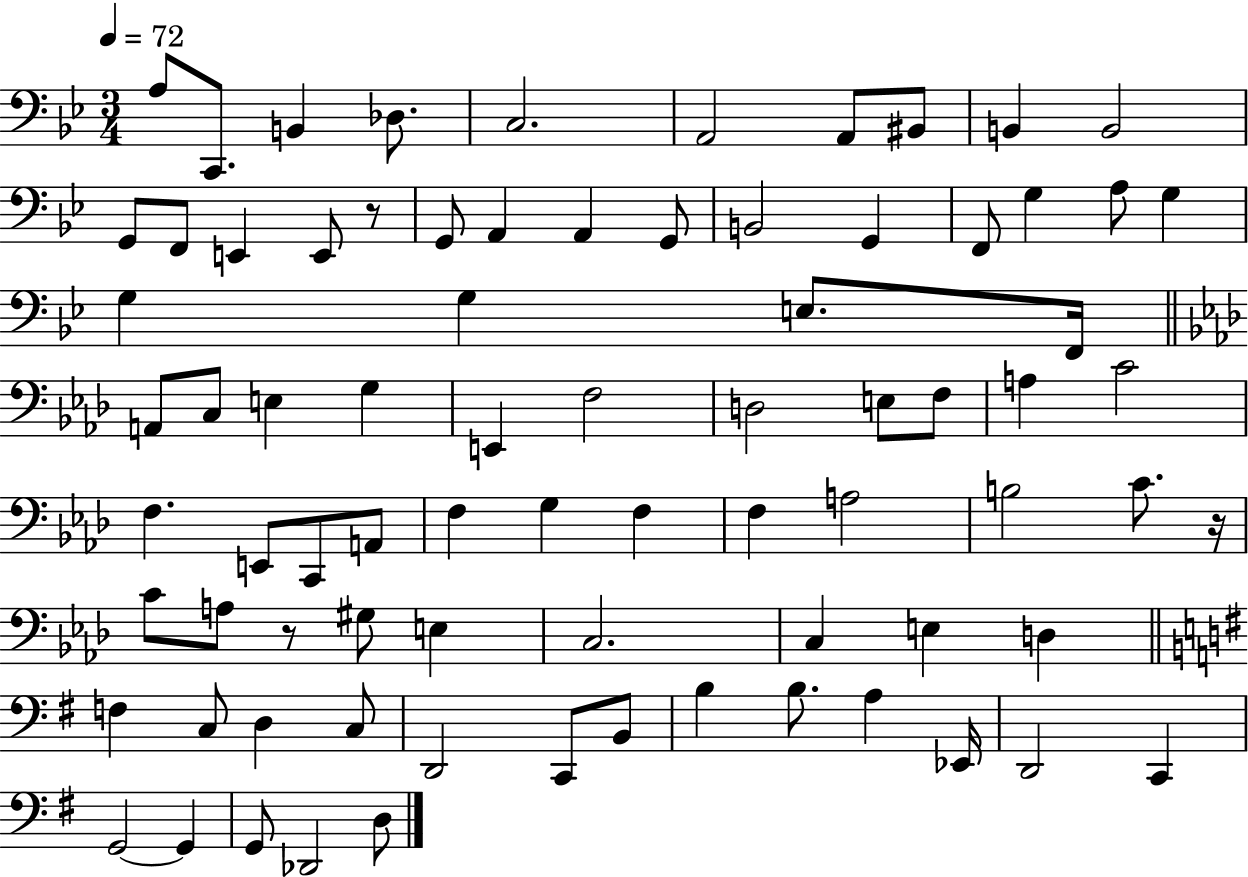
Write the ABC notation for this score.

X:1
T:
M:3/4
L:1/8
Q:1/4=72
K:Bb clef=bass
A, C,,3/2 =B,,2 _D,3/2 | C,6 | A,,4 A,, ^B,, | =B,,2 =B,,4 |
G,, F,, =E,,2 =E,, z | G,, A,,2 A,,2 G,, | =B,,4 G,,2 | F,, G,2 A, G,2 |
G,2 G,2 =E,3/2 F,,/2 ||
K:Ab clef=bass
=A,, C, =E,2 G,2 | =E,,2 F,4 | =D,4 =E, F, | =A,2 C4 |
F,3 =E,, C,, =A,, | F,2 G,2 F,2 | F,2 =A,4 | =B,4 C3/2 z/2 |
C =A, z ^G, =E,2 | C,6 | C,2 =E,2 =D,2 ||
K:Em clef=bass
=F,2 C, D,2 C, | D,,4 C,, B,, | B,2 B,3/2 A,2 _E,,/2 | D,,4 C,,2 |
G,,4- G,,2 | G,, _D,,4 =D, |]